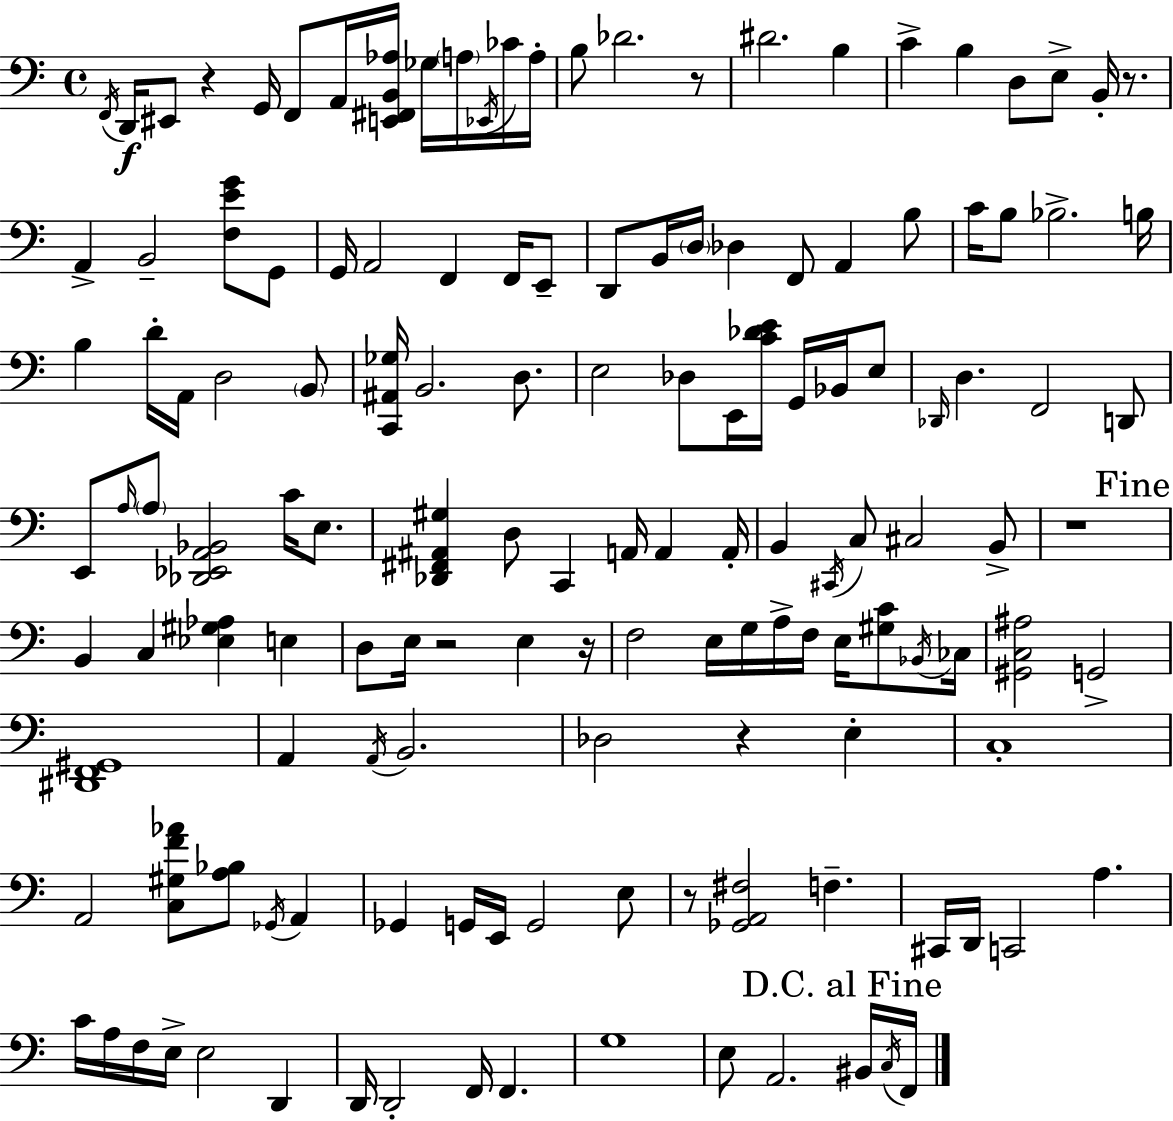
{
  \clef bass
  \time 4/4
  \defaultTimeSignature
  \key a \minor
  \acciaccatura { f,16 }\f d,16 eis,8 r4 g,16 f,8 a,16 <e, fis, b, aes>16 ges16 \parenthesize a16 \acciaccatura { ees,16 } ces'16 a16-. | b8 des'2. r8 | dis'2. b4 | c'4-> b4 d8 e8-> b,16-. r8. | \break a,4-> b,2-- <f e' g'>8 g,8 | g,16 a,2 f,4 f,16 e,8-- | d,8 b,16 \parenthesize d16 des4 f,8 a,4 b8 | c'16 b8 bes2.-> b16 | \break b4 d'16-. a,16 d2 \parenthesize b,8 | <c, ais, ges>16 b,2. d8. | e2 des8 e,16 <c' des' e'>16 g,16 bes,16 e8 | \grace { des,16 } d4. f,2 d,8 | \break e,8 \grace { a16 } \parenthesize a8 <des, ees, a, bes,>2 c'16 e8. | <des, fis, ais, gis>4 d8 c,4 a,16 a,4 a,16-. | b,4 \acciaccatura { cis,16 } c8 cis2 b,8-> | r1 | \break \once \override Score.RehearsalMark.break-visibility = #begin-of-line-invisible \once \override Score.RehearsalMark.self-alignment-X = #RIGHT \mark "Fine" b,4 c4 <ees gis aes>4 e4 | d8 e16 r2 e4 r16 | f2 e16 g16 a16-> f16 e16 <gis c'>8 \acciaccatura { bes,16 } ces16 | <gis, c ais>2 g,2-> | \break <dis, f, gis,>1 | a,4 \acciaccatura { a,16 } b,2. | des2 r4 e4-. | c1-. | \break a,2 <c gis f' aes'>8 <a bes>8 \acciaccatura { ges,16 } a,4 | ges,4 g,16 e,16 g,2 e8 | r8 <ges, a, fis>2 f4.-- | cis,16 d,16 c,2 a4. | \break c'16 a16 f16 e16-> e2 d,4 | d,16 d,2-. f,16 f,4. | g1 | e8 a,2. bis,16 \acciaccatura { c16 } f,16 | \break \once \override Score.RehearsalMark.break-visibility = #begin-of-line-invisible \once \override Score.RehearsalMark.self-alignment-X = #RIGHT \mark "D.C. al Fine" \bar "|."
}